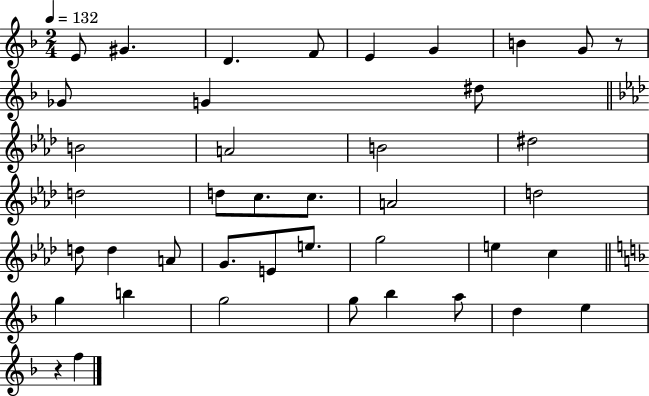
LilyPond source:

{
  \clef treble
  \numericTimeSignature
  \time 2/4
  \key f \major
  \tempo 4 = 132
  e'8 gis'4. | d'4. f'8 | e'4 g'4 | b'4 g'8 r8 | \break ges'8 g'4 dis''8 | \bar "||" \break \key aes \major b'2 | a'2 | b'2 | dis''2 | \break d''2 | d''8 c''8. c''8. | a'2 | d''2 | \break d''8 d''4 a'8 | g'8. e'8 e''8. | g''2 | e''4 c''4 | \break \bar "||" \break \key f \major g''4 b''4 | g''2 | g''8 bes''4 a''8 | d''4 e''4 | \break r4 f''4 | \bar "|."
}